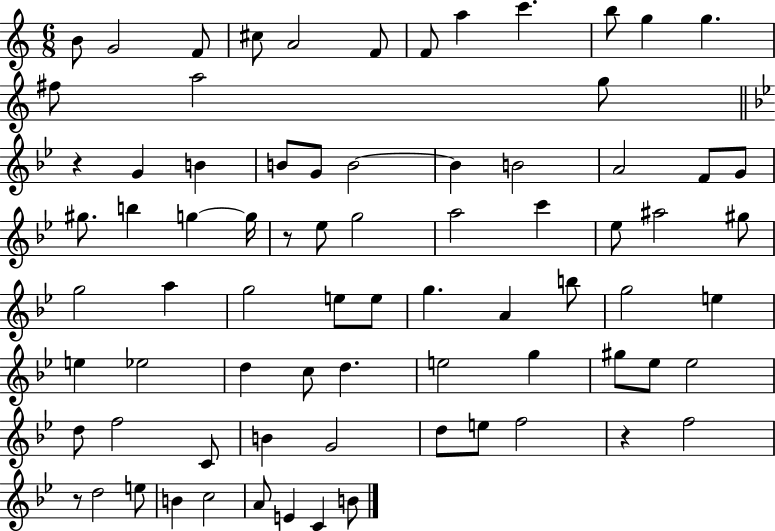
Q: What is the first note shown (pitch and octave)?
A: B4